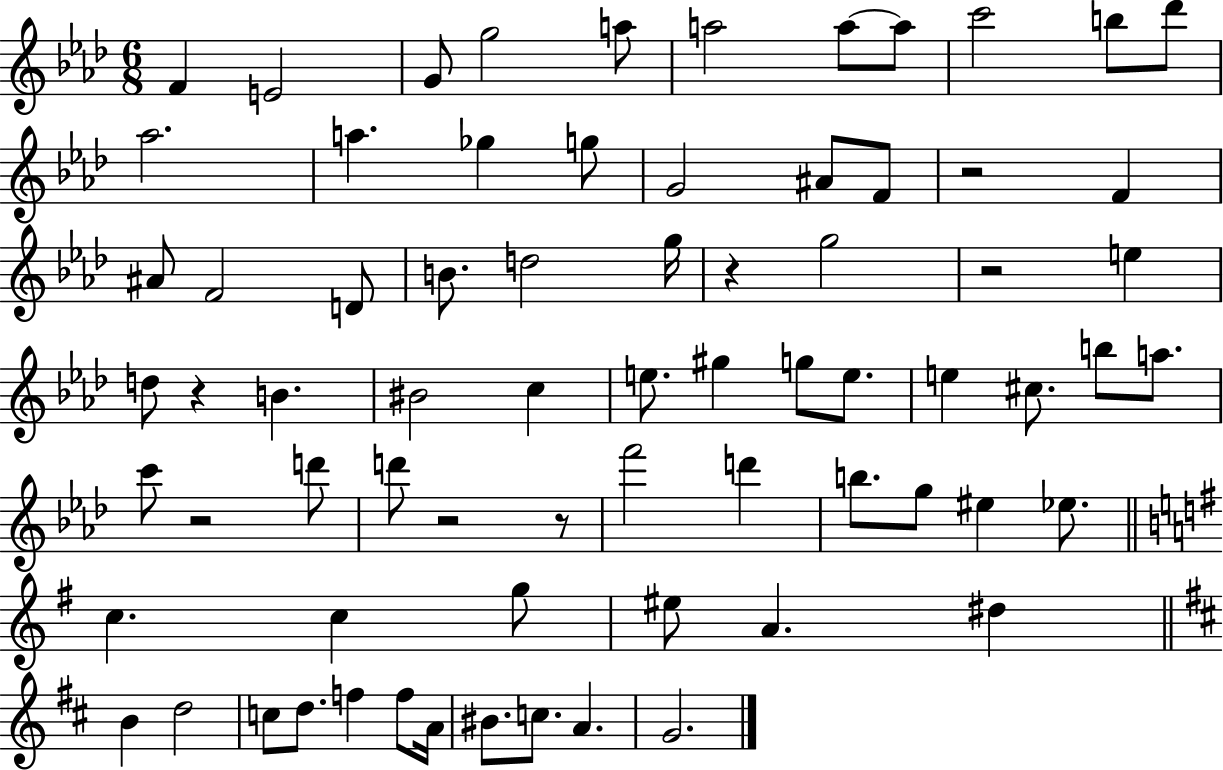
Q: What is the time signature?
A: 6/8